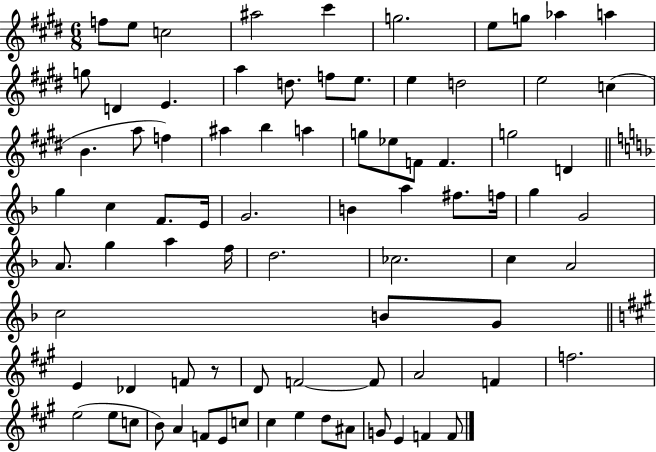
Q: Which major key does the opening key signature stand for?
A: E major